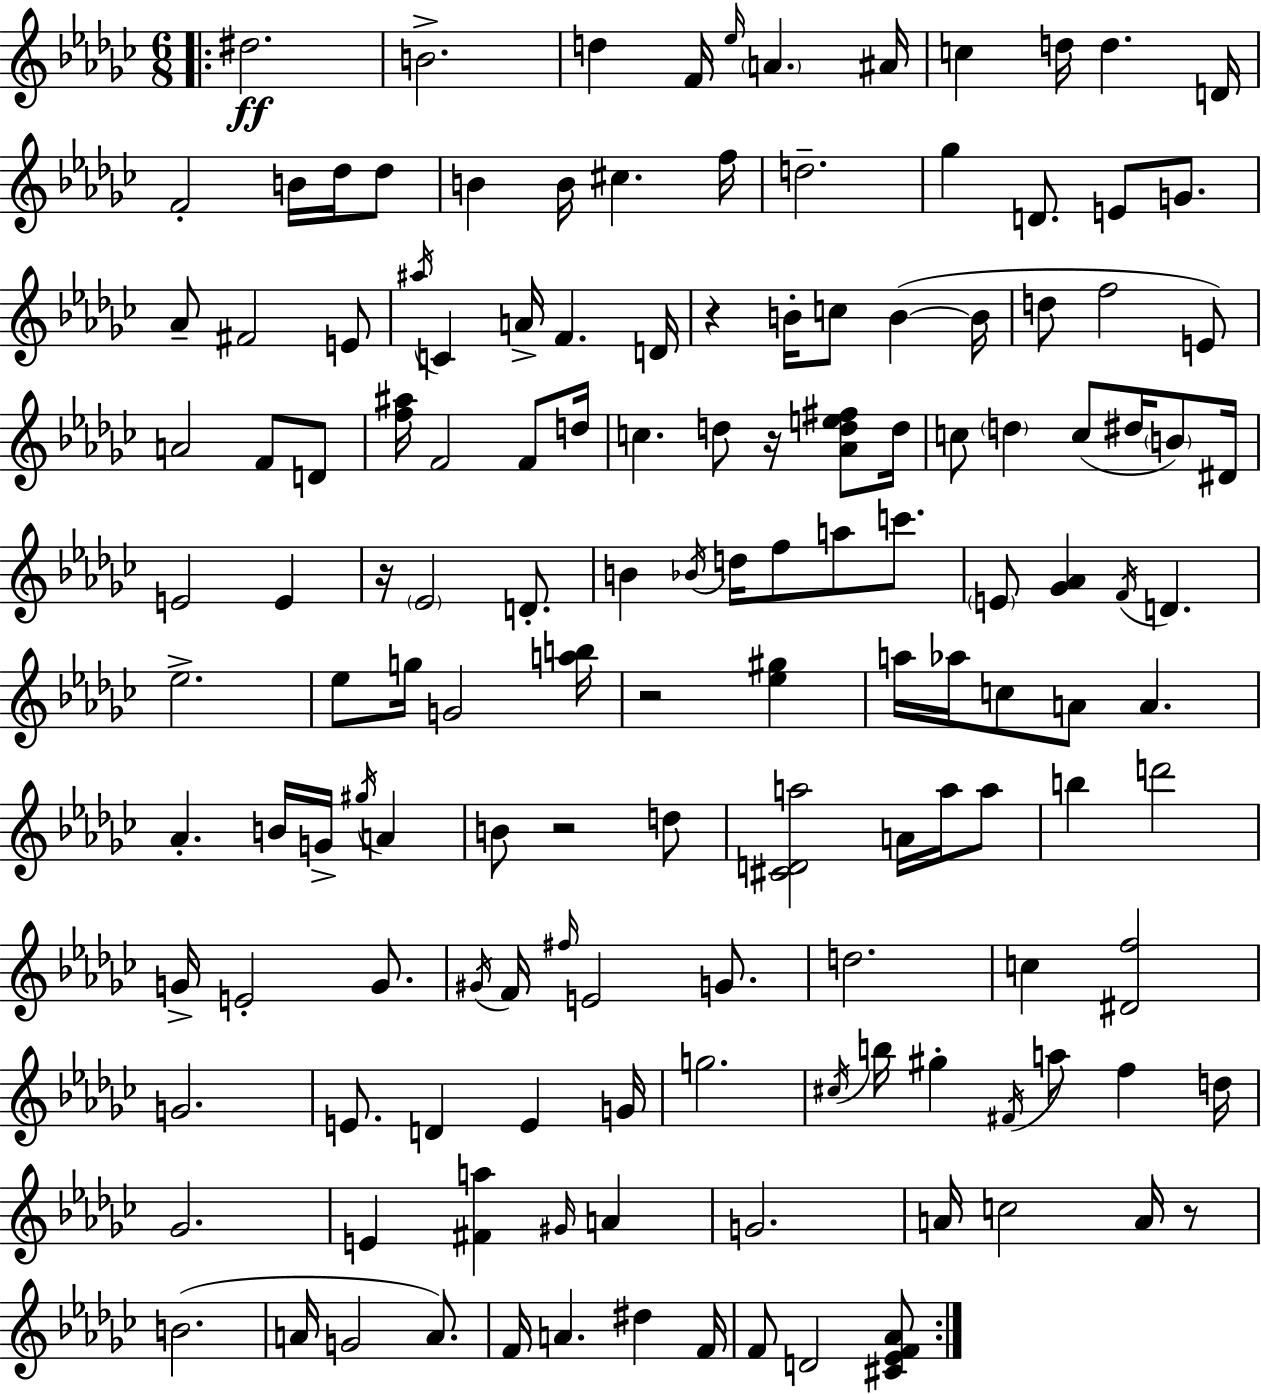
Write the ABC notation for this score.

X:1
T:
M:6/8
L:1/8
K:Ebm
|: !ff!^d6 | !accent!=B6 | =d2 F/2 {e/2} =A3 ^A/2 | =c2 =d/2 =d3 =D/2 |
.F4 =B/2 d/2 d | =B2 =B/2 ^c3 f/2 | !tenuto!=d6 | g2 =D3/2 =E =G3/2 |
!tenuto!A ^F4 =E | {/^a/2} =C2 !accent!=A/2 F3 =D/2 | z2 .=B/2 =c (=B2- =B/2 | =d f4 =E) |
=A4 F =D | [f^a]/2 F4 F =d/2 | =c3 =d z/2 [A=d=e^f] =d/2 | =c =d2 (=c ^d/2 =B) ^D/2 |
=E4 =E2 | z/2 E4 .=D3/2 | =B2 {/_B/2} =d/2 f =a =c'3/2 | =E [GA]2 {/F/2} =D3 |
!accent!e6 | e =g/2 =G4 [=a=b]/2 | z4 [e^g]2 | =a/2 _a/2 =c =A =A3 |
.A3 =B/2 !accent!=G/2 {/^g/2} =A2 | =B z4 =d | [^C=D=a]4 =A/2 =a/2 =a | =b2 =d'4 |
!accent!=G/2 .=E4 =G3/2 | {/^G/2} F/2 {^f/2} =E4 =G3/2 | =d6 | =c2 [^Df]4 |
=G6 | =E3/2 =D2 =E2 =G/2 | =g6 | {/^c/2} =b/2 .^g2 {/^F/2} =a =f2 =d/2 |
G6 | =E2 [^F=a]2 {^G/2} =A2 | =G6 | =A/2 =c4 =A/2 z |
(=B6 | =A/2 =G4 =A3/2) | F/2 =A3 ^d2 F/2 | F =D4 [^CEFA] :|